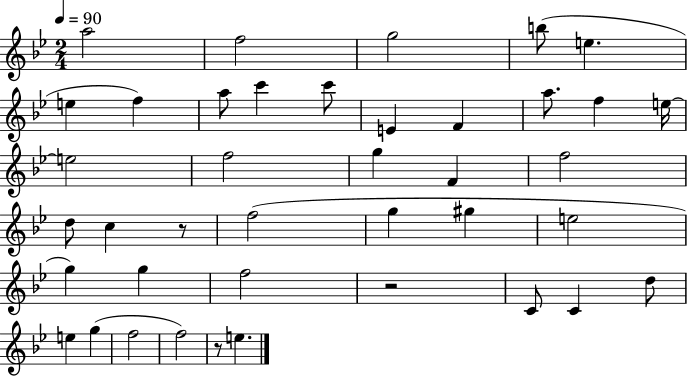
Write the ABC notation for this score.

X:1
T:
M:2/4
L:1/8
Q:1/4=90
K:Bb
a4 | f4 | g4 | (=b =e3 |
=e2 f2) | a c'2 c' | =E2 F2 | a3/2 f2 =e/2- |
=e4 | f4 | g2 F2 | f4 |
d c2 z | (f4 | g2 ^g2 | =e4 |
g2) g2 | f4 | z4 | C C2 d |
=e2 (g2 | f4 | f4) | z =e3 |]